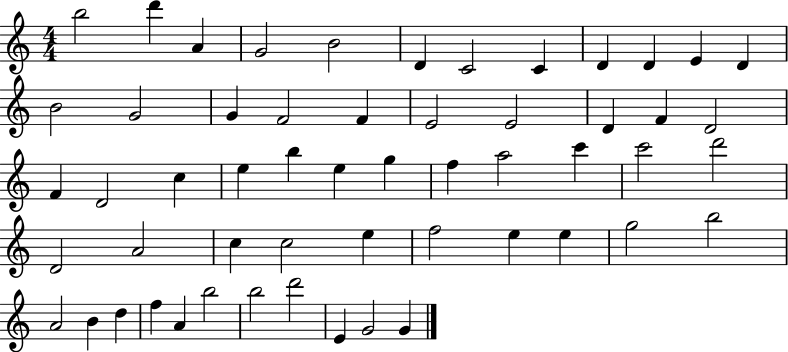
{
  \clef treble
  \numericTimeSignature
  \time 4/4
  \key c \major
  b''2 d'''4 a'4 | g'2 b'2 | d'4 c'2 c'4 | d'4 d'4 e'4 d'4 | \break b'2 g'2 | g'4 f'2 f'4 | e'2 e'2 | d'4 f'4 d'2 | \break f'4 d'2 c''4 | e''4 b''4 e''4 g''4 | f''4 a''2 c'''4 | c'''2 d'''2 | \break d'2 a'2 | c''4 c''2 e''4 | f''2 e''4 e''4 | g''2 b''2 | \break a'2 b'4 d''4 | f''4 a'4 b''2 | b''2 d'''2 | e'4 g'2 g'4 | \break \bar "|."
}